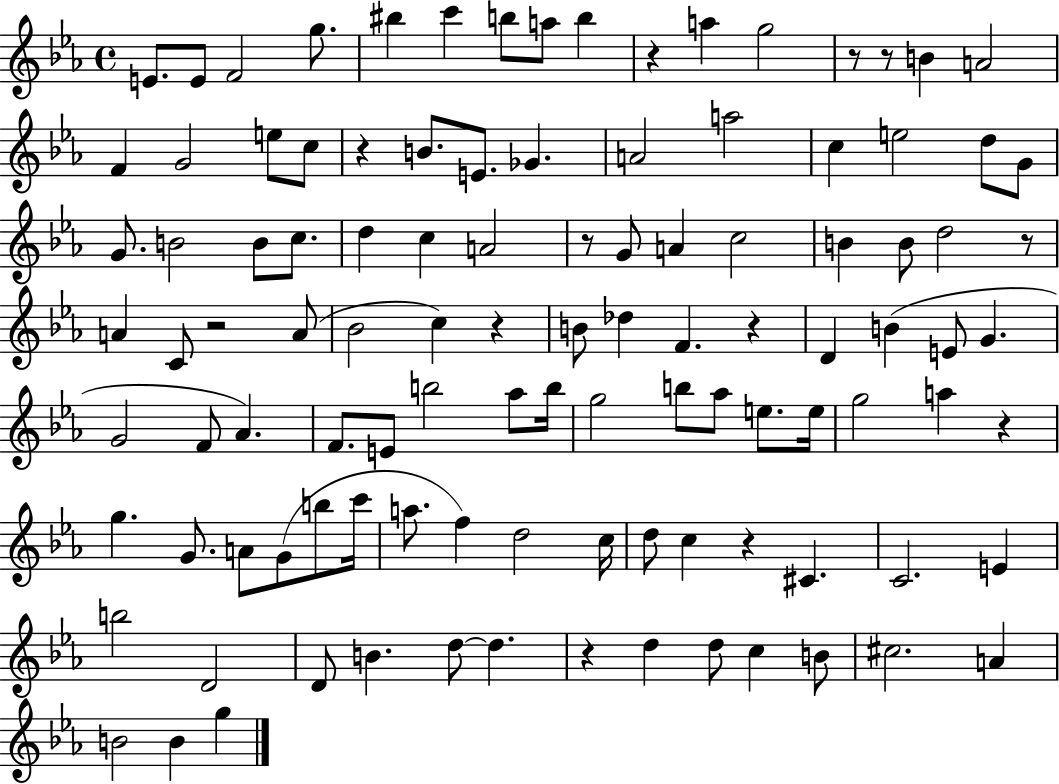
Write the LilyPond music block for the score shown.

{
  \clef treble
  \time 4/4
  \defaultTimeSignature
  \key ees \major
  e'8. e'8 f'2 g''8. | bis''4 c'''4 b''8 a''8 b''4 | r4 a''4 g''2 | r8 r8 b'4 a'2 | \break f'4 g'2 e''8 c''8 | r4 b'8. e'8. ges'4. | a'2 a''2 | c''4 e''2 d''8 g'8 | \break g'8. b'2 b'8 c''8. | d''4 c''4 a'2 | r8 g'8 a'4 c''2 | b'4 b'8 d''2 r8 | \break a'4 c'8 r2 a'8( | bes'2 c''4) r4 | b'8 des''4 f'4. r4 | d'4 b'4( e'8 g'4. | \break g'2 f'8 aes'4.) | f'8. e'8 b''2 aes''8 b''16 | g''2 b''8 aes''8 e''8. e''16 | g''2 a''4 r4 | \break g''4. g'8. a'8 g'8( b''8 c'''16 | a''8. f''4) d''2 c''16 | d''8 c''4 r4 cis'4. | c'2. e'4 | \break b''2 d'2 | d'8 b'4. d''8~ d''4. | r4 d''4 d''8 c''4 b'8 | cis''2. a'4 | \break b'2 b'4 g''4 | \bar "|."
}